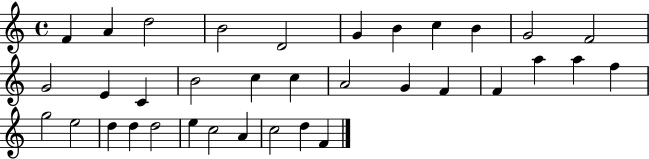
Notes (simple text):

F4/q A4/q D5/h B4/h D4/h G4/q B4/q C5/q B4/q G4/h F4/h G4/h E4/q C4/q B4/h C5/q C5/q A4/h G4/q F4/q F4/q A5/q A5/q F5/q G5/h E5/h D5/q D5/q D5/h E5/q C5/h A4/q C5/h D5/q F4/q